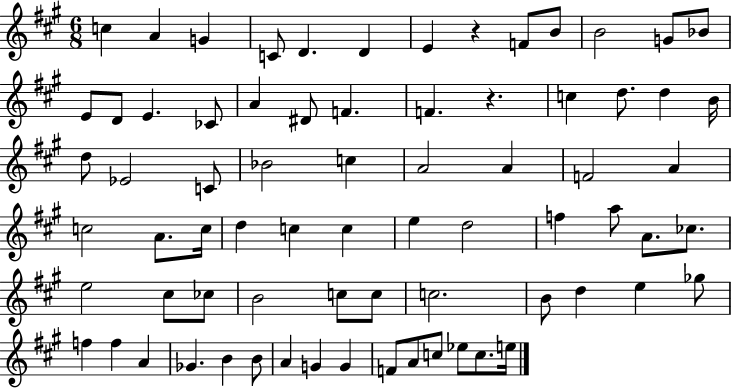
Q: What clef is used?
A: treble